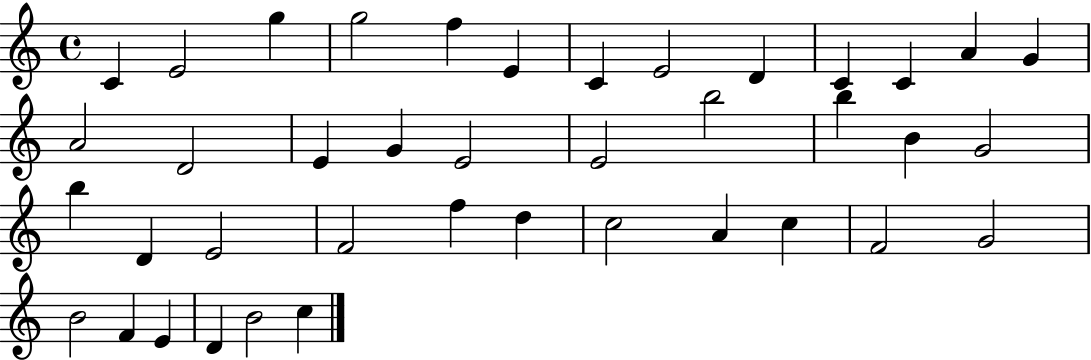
{
  \clef treble
  \time 4/4
  \defaultTimeSignature
  \key c \major
  c'4 e'2 g''4 | g''2 f''4 e'4 | c'4 e'2 d'4 | c'4 c'4 a'4 g'4 | \break a'2 d'2 | e'4 g'4 e'2 | e'2 b''2 | b''4 b'4 g'2 | \break b''4 d'4 e'2 | f'2 f''4 d''4 | c''2 a'4 c''4 | f'2 g'2 | \break b'2 f'4 e'4 | d'4 b'2 c''4 | \bar "|."
}